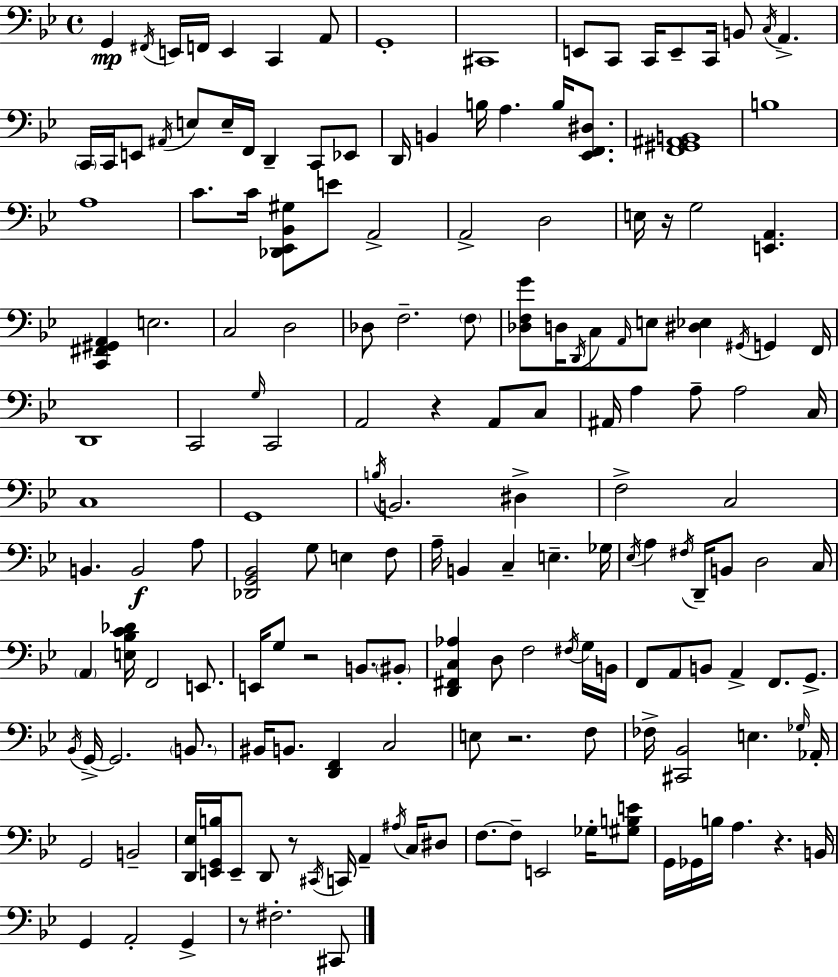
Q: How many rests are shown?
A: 7